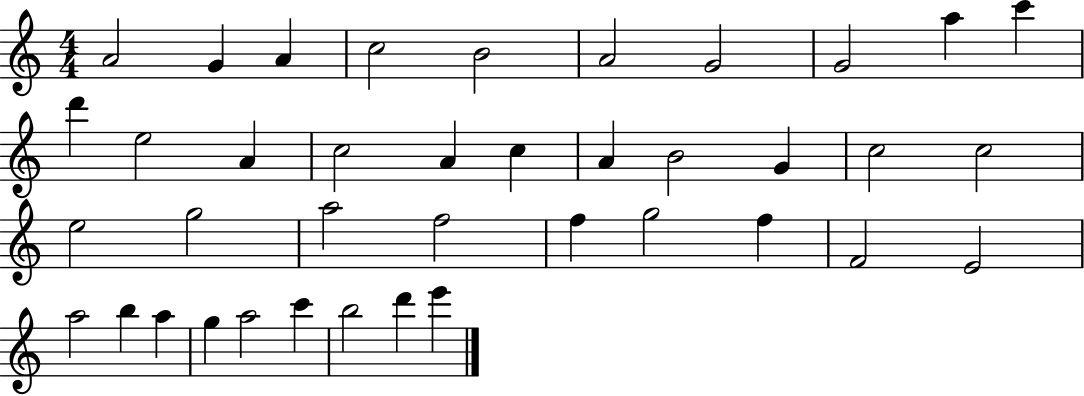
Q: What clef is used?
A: treble